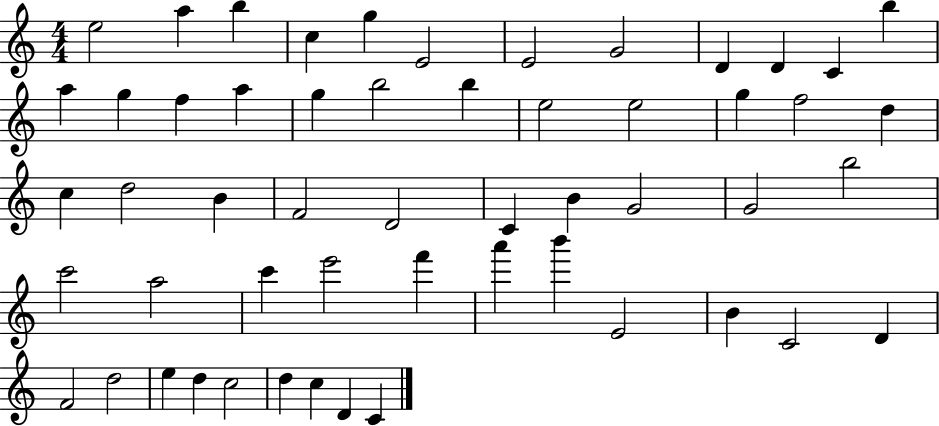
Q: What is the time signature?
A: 4/4